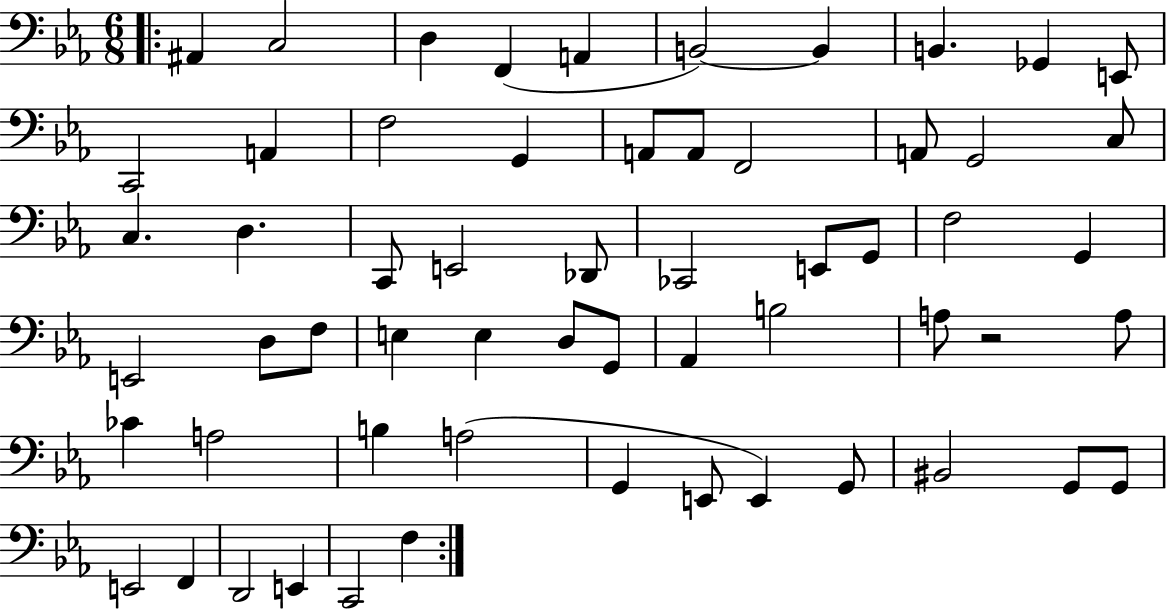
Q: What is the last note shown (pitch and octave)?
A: F3